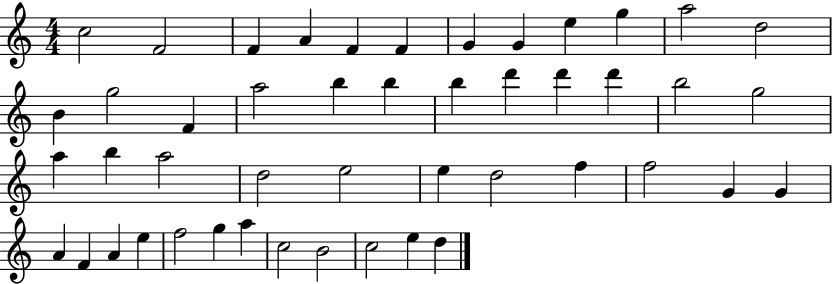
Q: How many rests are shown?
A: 0